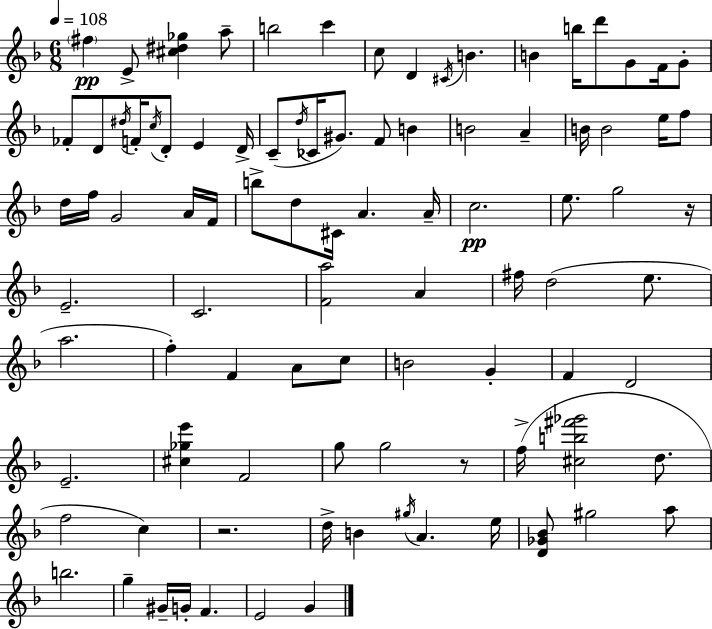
X:1
T:
M:6/8
L:1/8
Q:1/4=108
K:Dm
!pp!^f2 !accent!E [^c^d_g]2 !tenuto!a | =b4 c'2 | c D2 {/^C/2} =B3 | =B2 =b/2 d' G F/2 .G |
._F D {/^d/2} .=F/2 {/c/2} .=D E2 !accent!=D/2 | (!tenuto!C {/d/2} _C/2 ^G3/2) F =B2 | =B4 !tenuto!A2 | =B/2 =B4 e/2 f |
d/2 f/2 G4 A/2 F/2 | !accent!=b d ^C/2 A3 !tenuto!A/2 | !pp!c6 | e3/2 g4 z/2 |
!tenuto!E6 | C6 | [Fa]4 A2 | ^f/2 (d4 e3/2 |
a6 | .f2) F2 A c | =B4 .G2 | F2 D4 |
!tenuto!E6 | [^c_ge']2 F4 | g g4 z | (!accent!f/2 [^c=b^f'_g']4 d3/2 |
f4 c2) | z6 | !accent!d/2 =B2 {/^g/2} A3 e/2 | [D_GB] ^g4 a |
=b6 | !tenuto!g2 !tenuto!^G/2 .=G/2 F3 | E4 G2 |]